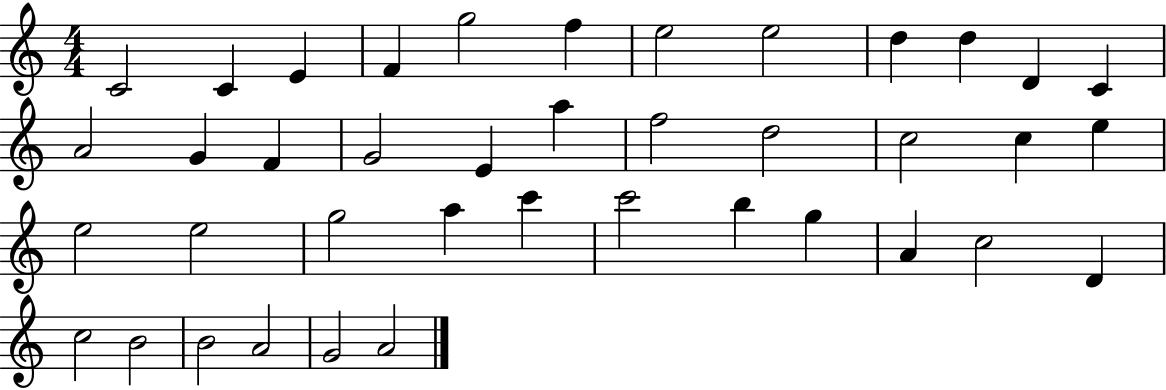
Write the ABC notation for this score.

X:1
T:
M:4/4
L:1/8
K:C
C4 C2 E2 | F2 g4 f2 | e4 e4 | d2 d2 D2 C2 |
A4 G2 F2 | G4 E2 a2 | f4 d4 | c4 c2 e2 |
e4 e4 | g4 a2 c'2 | c'4 b2 g2 | A2 c4 D2 |
c4 B4 | B4 A4 | G4 A4 |]